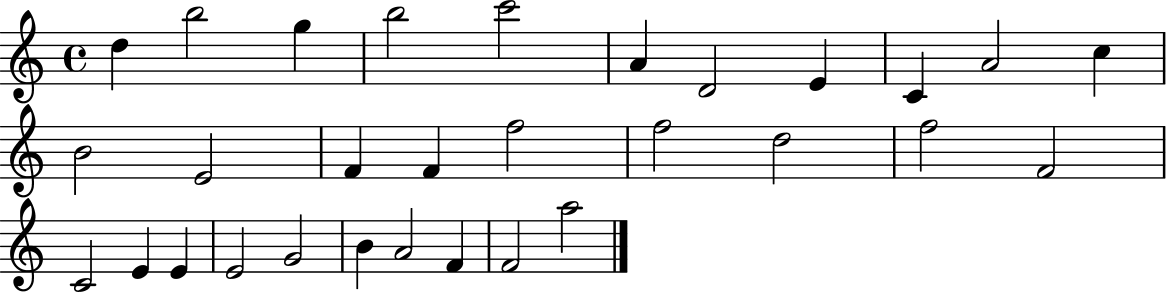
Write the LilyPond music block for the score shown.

{
  \clef treble
  \time 4/4
  \defaultTimeSignature
  \key c \major
  d''4 b''2 g''4 | b''2 c'''2 | a'4 d'2 e'4 | c'4 a'2 c''4 | \break b'2 e'2 | f'4 f'4 f''2 | f''2 d''2 | f''2 f'2 | \break c'2 e'4 e'4 | e'2 g'2 | b'4 a'2 f'4 | f'2 a''2 | \break \bar "|."
}